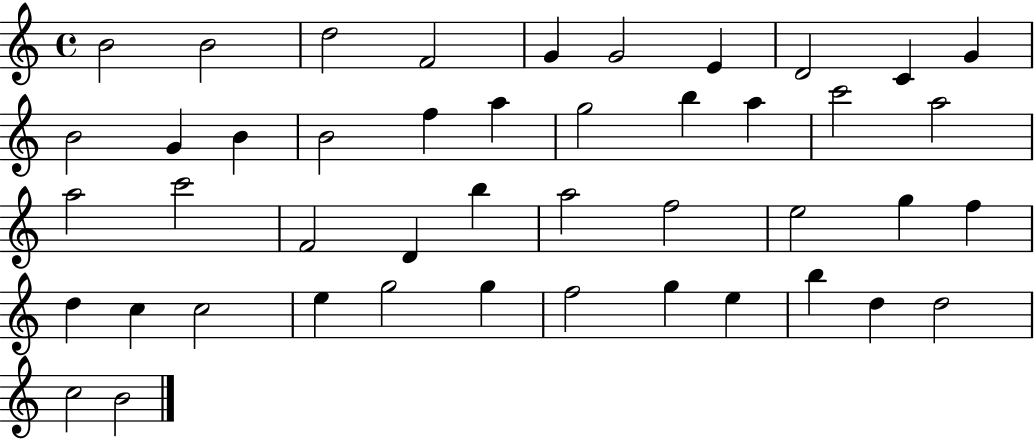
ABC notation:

X:1
T:
M:C
L:1/8
K:C
B4 B4 | d4 F4 | G2 G4 E2 | D4 C2 G2 |
B4 G2 B2 | B4 f2 a2 | g4 b2 a2 | c'4 a4 |
a4 c'4 | F4 D2 b2 | a4 f4 | e4 g2 f2 |
d2 c2 c4 | e2 g4 g2 | f4 g2 e2 | b2 d2 d4 |
c4 B4 |]